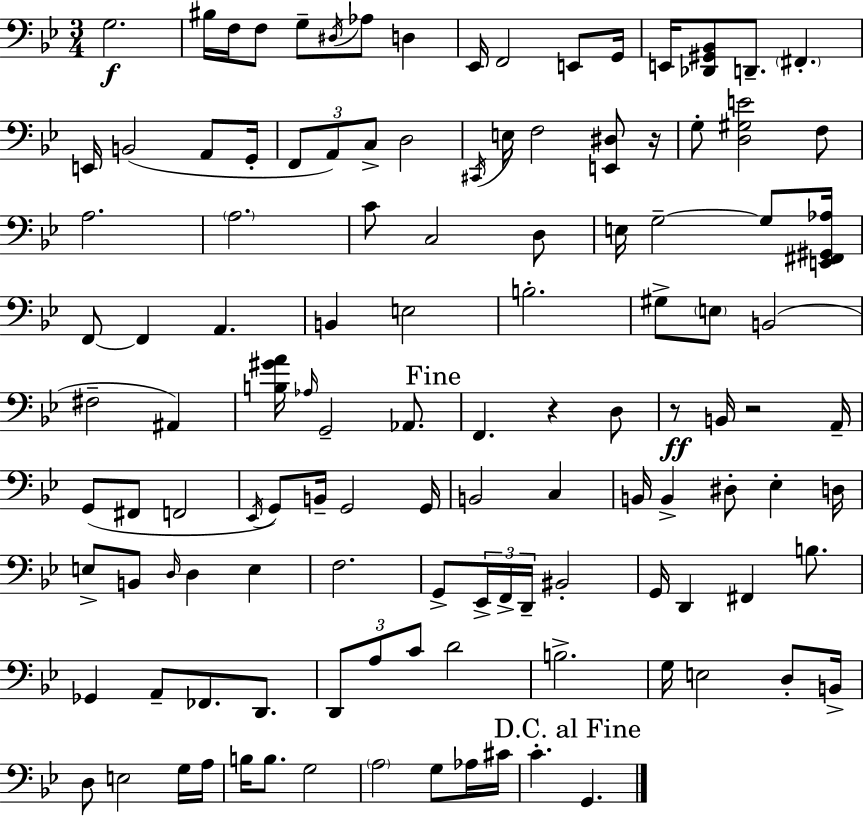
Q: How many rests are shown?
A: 4